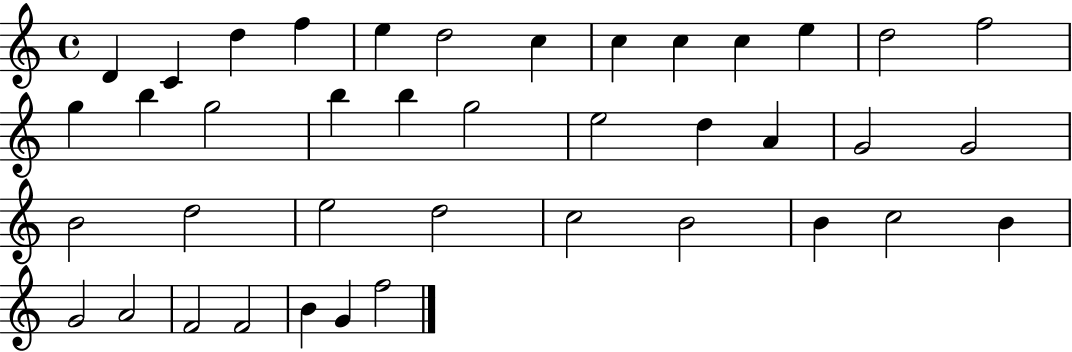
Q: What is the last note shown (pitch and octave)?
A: F5